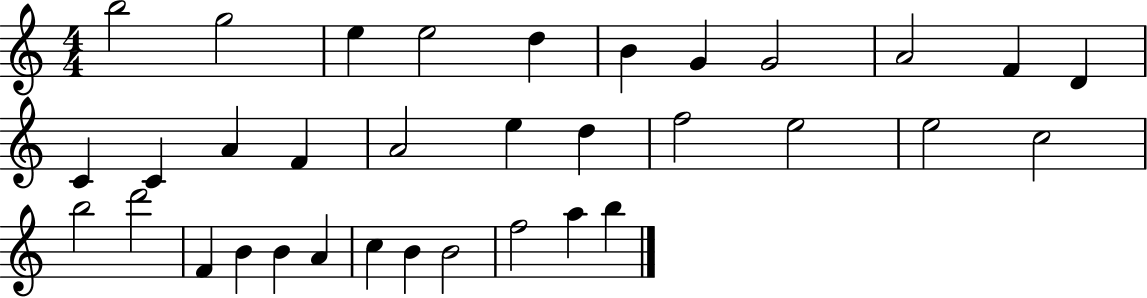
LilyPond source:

{
  \clef treble
  \numericTimeSignature
  \time 4/4
  \key c \major
  b''2 g''2 | e''4 e''2 d''4 | b'4 g'4 g'2 | a'2 f'4 d'4 | \break c'4 c'4 a'4 f'4 | a'2 e''4 d''4 | f''2 e''2 | e''2 c''2 | \break b''2 d'''2 | f'4 b'4 b'4 a'4 | c''4 b'4 b'2 | f''2 a''4 b''4 | \break \bar "|."
}